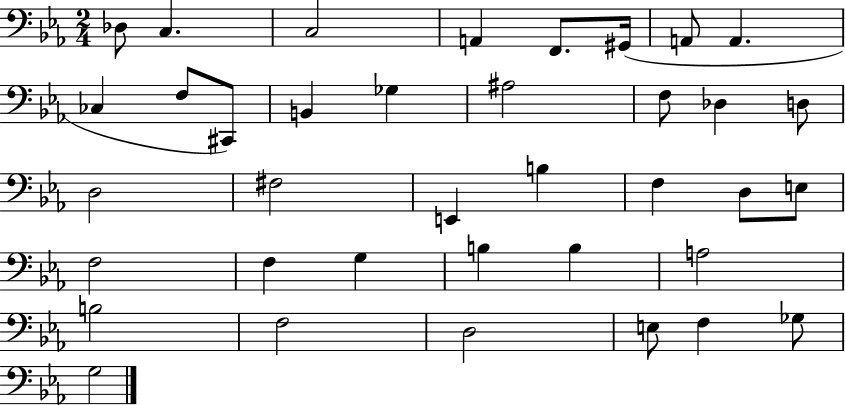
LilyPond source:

{
  \clef bass
  \numericTimeSignature
  \time 2/4
  \key ees \major
  des8 c4. | c2 | a,4 f,8. gis,16( | a,8 a,4. | \break ces4 f8 cis,8) | b,4 ges4 | ais2 | f8 des4 d8 | \break d2 | fis2 | e,4 b4 | f4 d8 e8 | \break f2 | f4 g4 | b4 b4 | a2 | \break b2 | f2 | d2 | e8 f4 ges8 | \break g2 | \bar "|."
}